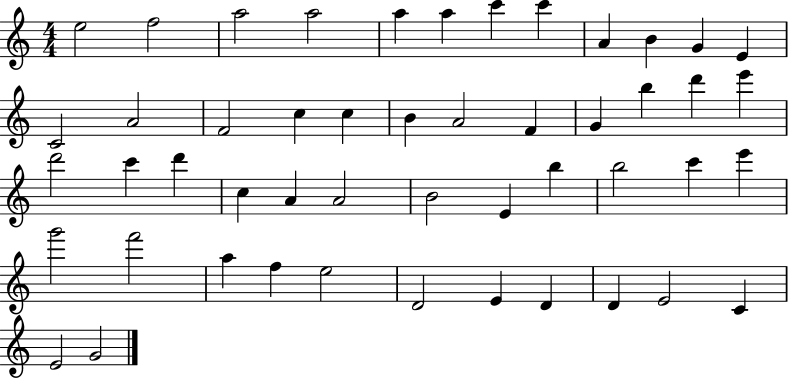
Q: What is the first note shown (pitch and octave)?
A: E5